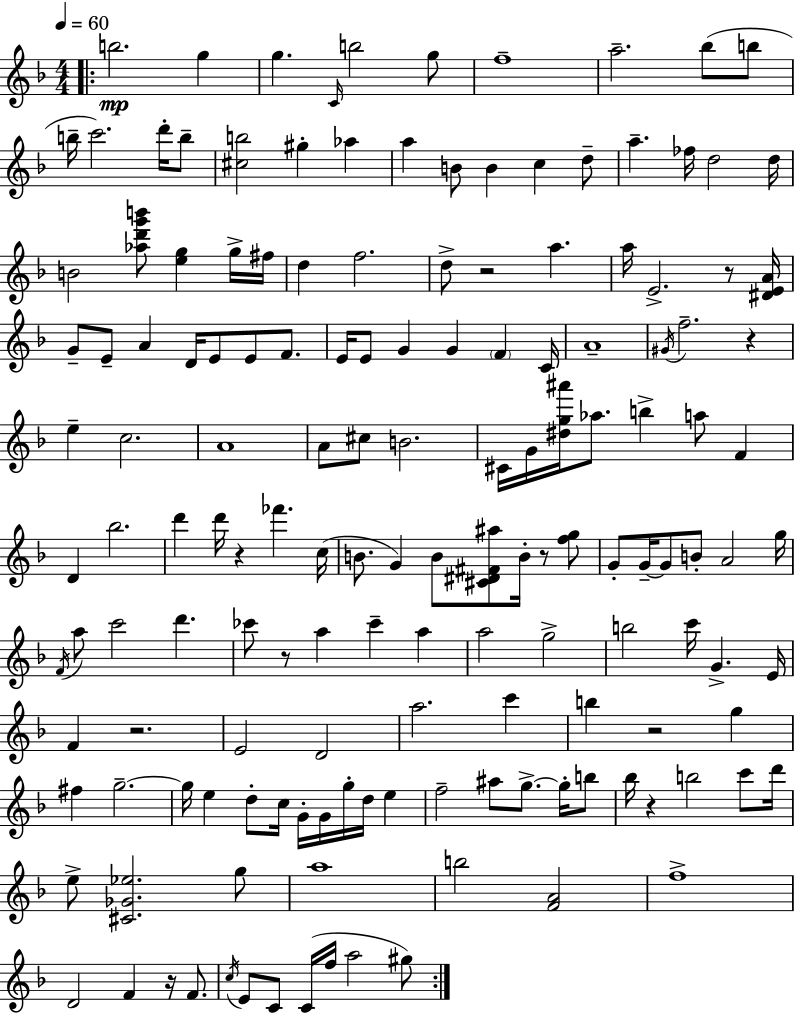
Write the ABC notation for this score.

X:1
T:
M:4/4
L:1/8
Q:1/4=60
K:F
|: !mp!=b6 g2 | g3 {C/2} =b4 g | !tenuto!f8 | !tenuto!a6 (b =b |
!tenuto!=b/2 c'6) .d'/2 !tenuto!=b | [^c=b]4 .^g2 _a2 | a2 =B =B2 c2 !tenuto!d | !tenuto!a3 _f/2 d4 d/2 |
=B4 [_ad'g'=b'] [eg]2 !accent!g/2 ^f/2 | d2 f6 | !accent!d z4 a3 | a/2 !accent!E6 z [^DEA]/2 |
!tenuto!G !tenuto!E A2 D/2 E E F3/2 | E/2 E G2 G2 F2 C/2 | !tenuto!A8 | {/^G/2} !tenuto!f6 z2 |
!tenuto!e2 c6 | A8 | A ^c =B6 | ^C/2 G/2 [^dg^a']/2 _a3/2 !accent!=b2 =a F2 |
D2 b6 | d'2 d'/2 z2 _f'3 (c/2 | =B3/2 G2) =B [^C^D^F^a] .=B/2 z [=fg] | .G !tenuto!G/2- G .=B A4 g/2 |
{/F/2} a c'4 d'3 | _c' z a2 !tenuto!_c'2 a2 | a4 !accent!g4 | =b4 c'/2 !accent!G3 E/2 |
F2 z6 | E4 D4 | a6 c'2 | =b2 z4 g2 |
^f2 !tenuto!g6- | g/2 e2 .d c/2 .G/2 G/2 .g/2 d/2 e2 | !tenuto!f4 ^a !accent!g3/2- .g/2 =b | b/2 z2 =b4 c' d'/2 |
!accent!e [^C_G_e]6 =g | a8 | =b4 [FA]4 | !accent!f8 |
D4 F2 z/2 F3/2 | {/c/2} E C (C/2 f/2 a4 ^g) :|